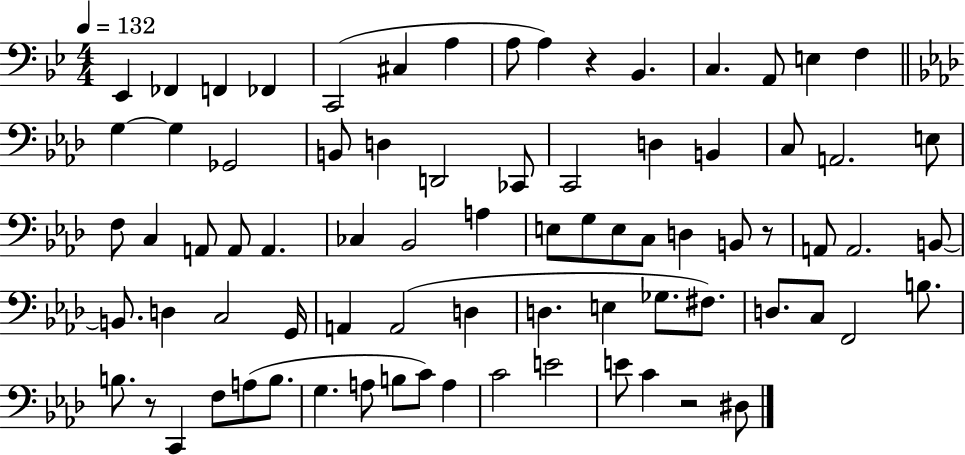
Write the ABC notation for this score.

X:1
T:
M:4/4
L:1/8
Q:1/4=132
K:Bb clef=bass
E,,2 _F,,2 =F,,2 _F,,2 | (C,,4 ^C,2 A,2 | A, A,2) z2 B,,3 | C,3 A,, =E,2 F,2 ||
K:Ab clef=bass
G,2- G,2 _G,,4 | =B,, =D,2 =D,,4 _C,, | C,,4 =D,2 =B,,2 | C, =A,,6 =E, |
F, C,2 =A,, =A,, =A,,3 | _C,2 B,,4 =A,2 | =E, G, =E, C, =D,2 =B,, z | =A,, =A,,6 =B,,- |
=B,,3/2 =D,2 C,4 G,,/2 | =A,,2 (=A,,4 =D,2 | =D,3 =E,2 _G,3/2 ^F,3/2) | =D,3/2 C, F,,4 =B,3/2 |
=B,3/2 z C,,2 F, (=A, =B,3/2 | G,3 =A, =B, C) =A,2 | C4 =E4 | =E C2 z4 ^D, |]